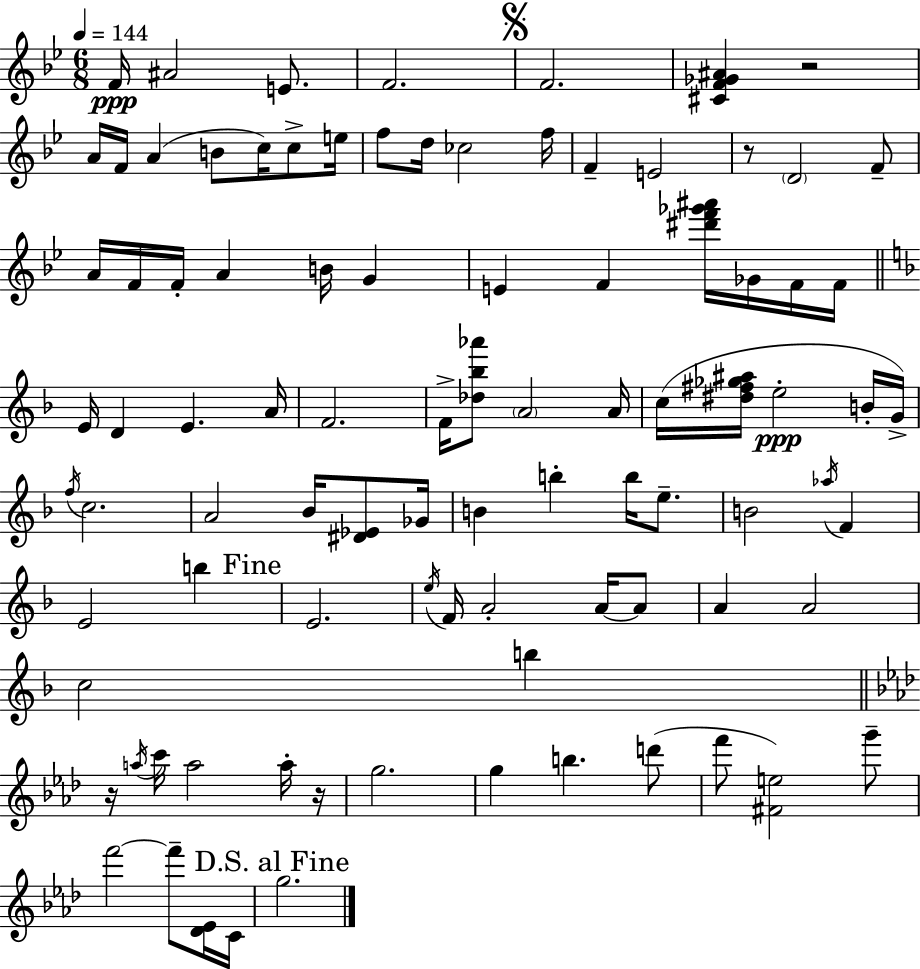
F4/s A#4/h E4/e. F4/h. F4/h. [C#4,F4,Gb4,A#4]/q R/h A4/s F4/s A4/q B4/e C5/s C5/e E5/s F5/e D5/s Cb5/h F5/s F4/q E4/h R/e D4/h F4/e A4/s F4/s F4/s A4/q B4/s G4/q E4/q F4/q [D#6,F6,Gb6,A#6]/s Gb4/s F4/s F4/s E4/s D4/q E4/q. A4/s F4/h. F4/s [Db5,Bb5,Ab6]/e A4/h A4/s C5/s [D#5,F#5,Gb5,A#5]/s E5/h B4/s G4/s {F5/s} C5/h. A4/h Bb4/s [D#4,Eb4]/e Gb4/s B4/q B5/q B5/s E5/e. B4/h {Ab5/s} F4/q E4/h B5/q E4/h. {E5/s} F4/s A4/h A4/s A4/e A4/q A4/h C5/h B5/q R/s {A5/s} C6/s A5/h A5/s R/s G5/h. G5/q B5/q. D6/e F6/e [F#4,E5]/h G6/e F6/h F6/e [Db4,Eb4]/s C4/s G5/h.